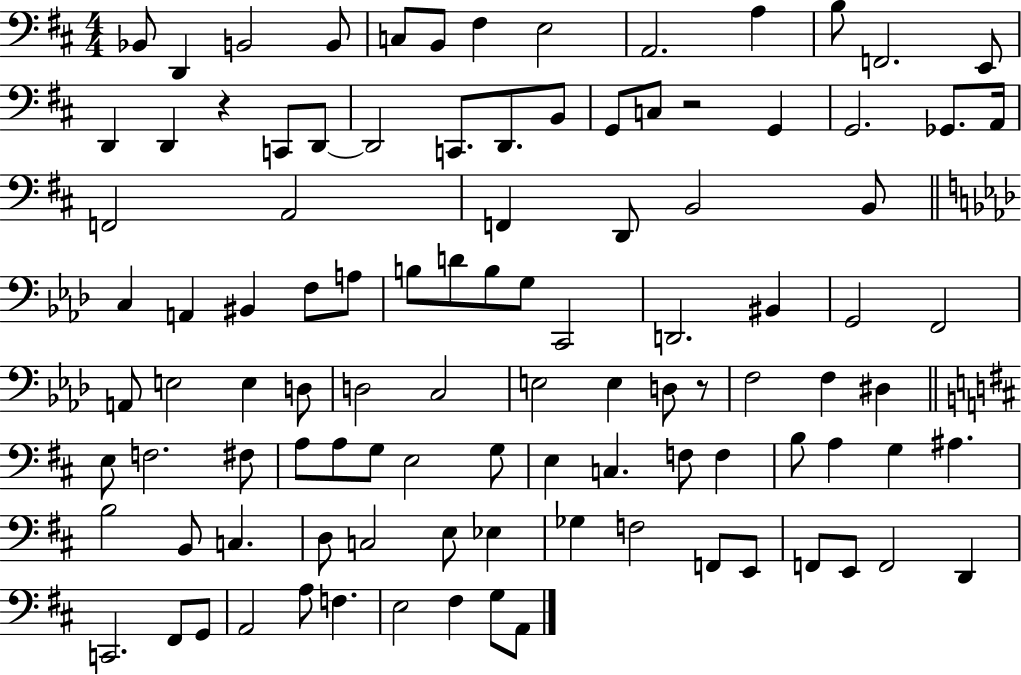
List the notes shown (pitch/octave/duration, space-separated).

Bb2/e D2/q B2/h B2/e C3/e B2/e F#3/q E3/h A2/h. A3/q B3/e F2/h. E2/e D2/q D2/q R/q C2/e D2/e D2/h C2/e. D2/e. B2/e G2/e C3/e R/h G2/q G2/h. Gb2/e. A2/s F2/h A2/h F2/q D2/e B2/h B2/e C3/q A2/q B#2/q F3/e A3/e B3/e D4/e B3/e G3/e C2/h D2/h. B#2/q G2/h F2/h A2/e E3/h E3/q D3/e D3/h C3/h E3/h E3/q D3/e R/e F3/h F3/q D#3/q E3/e F3/h. F#3/e A3/e A3/e G3/e E3/h G3/e E3/q C3/q. F3/e F3/q B3/e A3/q G3/q A#3/q. B3/h B2/e C3/q. D3/e C3/h E3/e Eb3/q Gb3/q F3/h F2/e E2/e F2/e E2/e F2/h D2/q C2/h. F#2/e G2/e A2/h A3/e F3/q. E3/h F#3/q G3/e A2/e